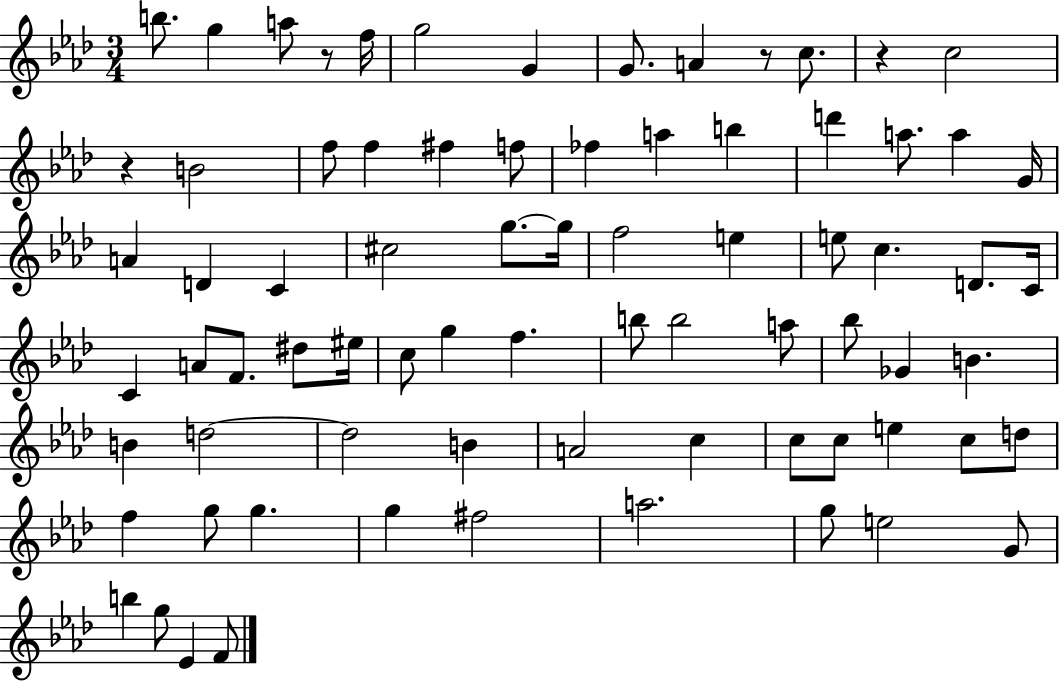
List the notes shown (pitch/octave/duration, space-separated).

B5/e. G5/q A5/e R/e F5/s G5/h G4/q G4/e. A4/q R/e C5/e. R/q C5/h R/q B4/h F5/e F5/q F#5/q F5/e Fb5/q A5/q B5/q D6/q A5/e. A5/q G4/s A4/q D4/q C4/q C#5/h G5/e. G5/s F5/h E5/q E5/e C5/q. D4/e. C4/s C4/q A4/e F4/e. D#5/e E#5/s C5/e G5/q F5/q. B5/e B5/h A5/e Bb5/e Gb4/q B4/q. B4/q D5/h D5/h B4/q A4/h C5/q C5/e C5/e E5/q C5/e D5/e F5/q G5/e G5/q. G5/q F#5/h A5/h. G5/e E5/h G4/e B5/q G5/e Eb4/q F4/e